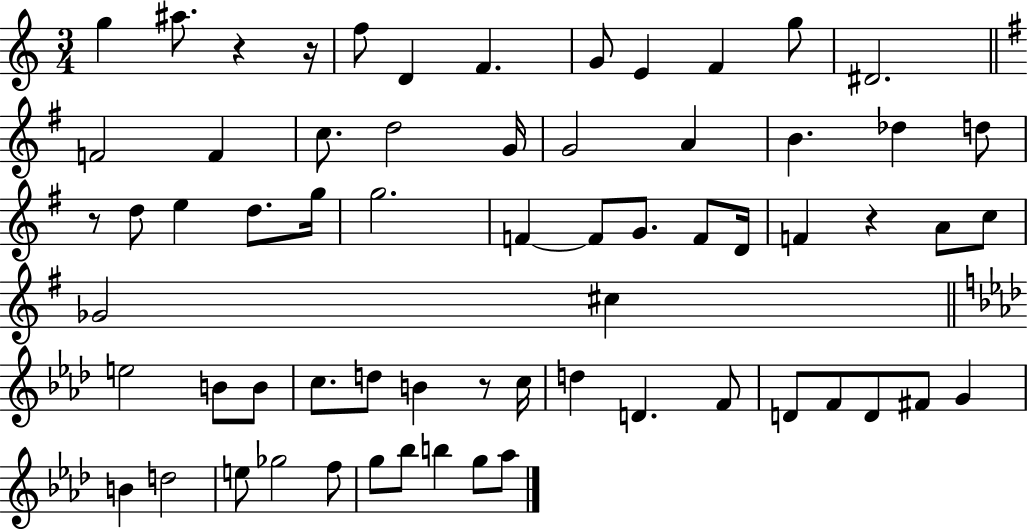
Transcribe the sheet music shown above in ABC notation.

X:1
T:
M:3/4
L:1/8
K:C
g2 ^a3/2 z2 z/2 | f D2 F3 | G E2 F2 g | ^D6 ||
K:Em
=F4 =F2 | c3/2 d4 G/2 | G4 A2 | B3 _d2 =d |
z d e2 d3/2 g/2 | g6 | =F2- =F G3/2 =F D/2 | =F2 z2 A c |
_G4 ^c2 ||
K:Ab
=e4 =B =B | c3/2 =d =B2 z c/2 | =d2 =D3 F | =D F =D ^F G2 |
=B2 =d4 | =e _g4 f | g b =b2 g a |]